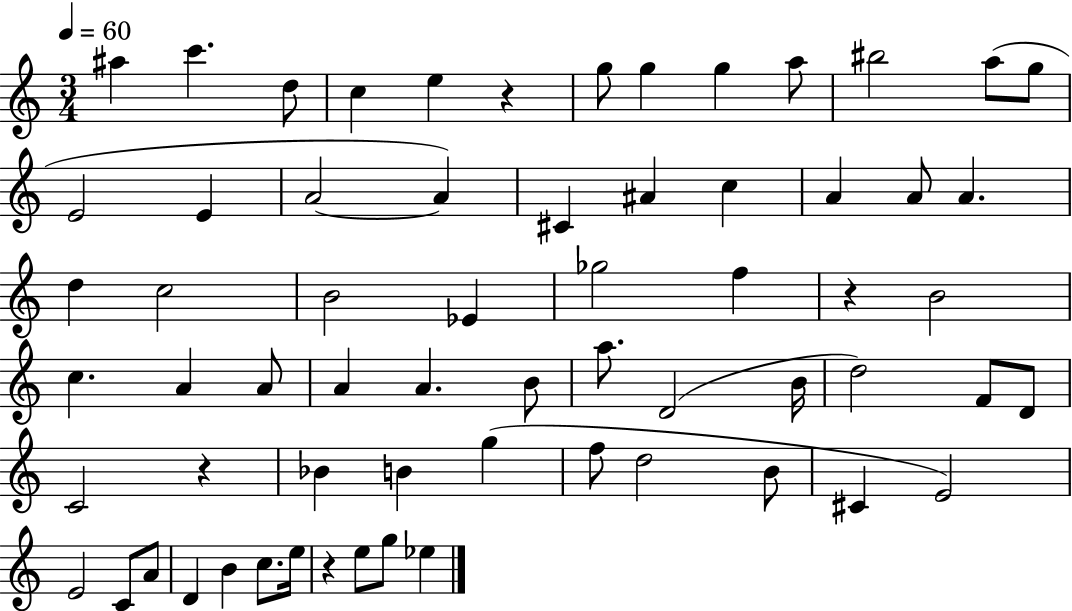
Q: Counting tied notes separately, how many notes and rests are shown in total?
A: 64